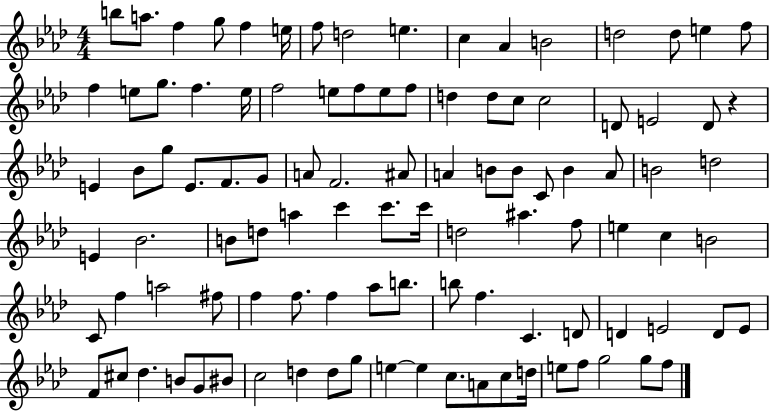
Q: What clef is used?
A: treble